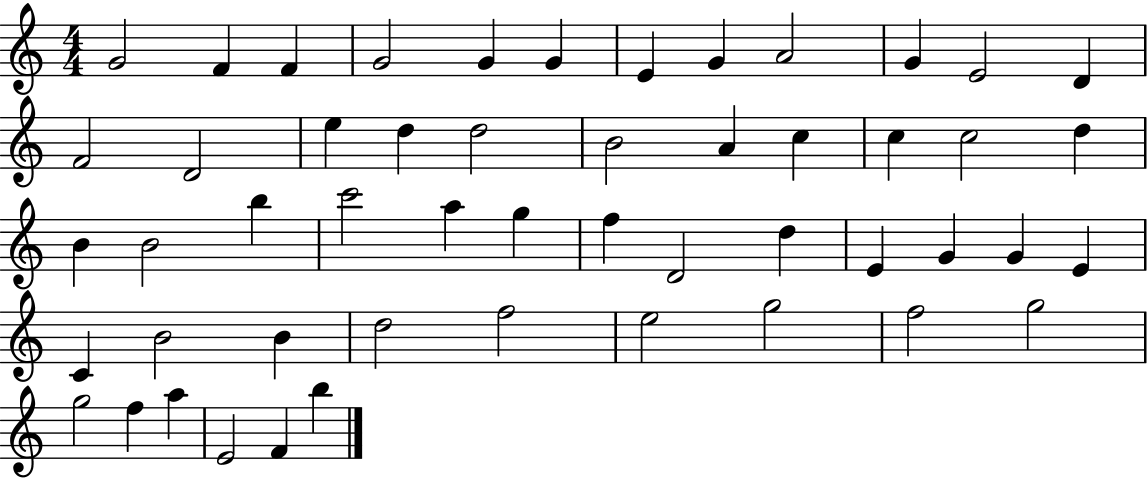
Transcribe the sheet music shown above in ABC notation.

X:1
T:
M:4/4
L:1/8
K:C
G4 F2 F2 | G4 G2 G2 | E2 G2 A4 | G2 E4 D2 |
F4 D4 | e2 d2 d4 | B4 A2 c2 | c2 c4 d2 |
B2 B4 b2 | c'4 a2 g2 | f2 D4 d2 | E2 G2 G2 E2 |
C2 B4 B2 | d4 f4 | e4 g4 | f4 g4 |
g4 f2 a2 | E4 F2 b2 |]